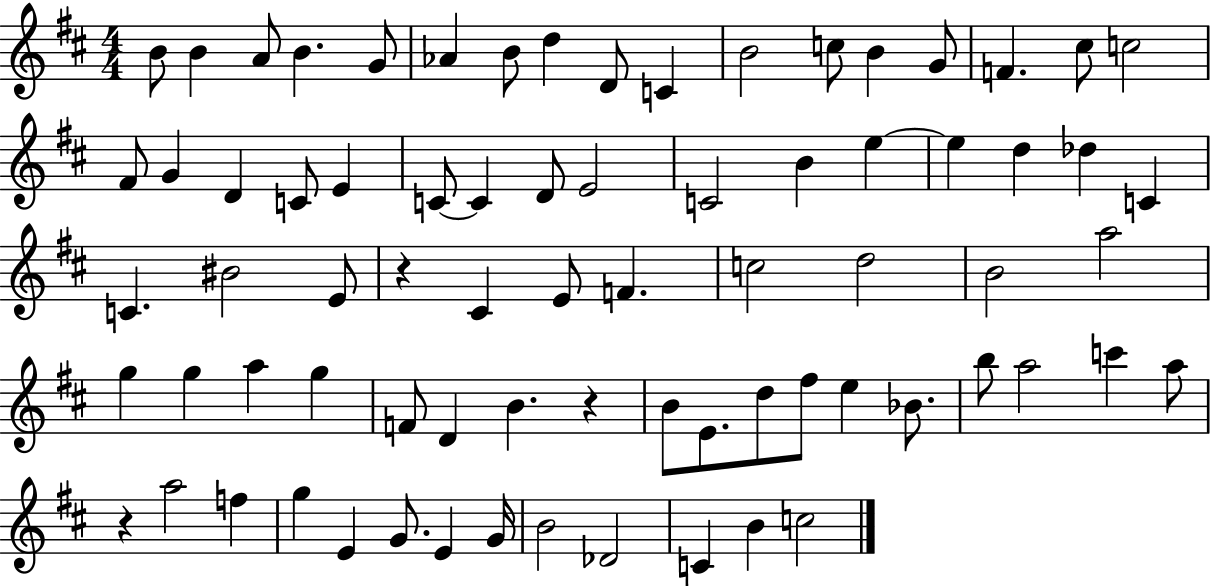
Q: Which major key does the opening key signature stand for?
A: D major